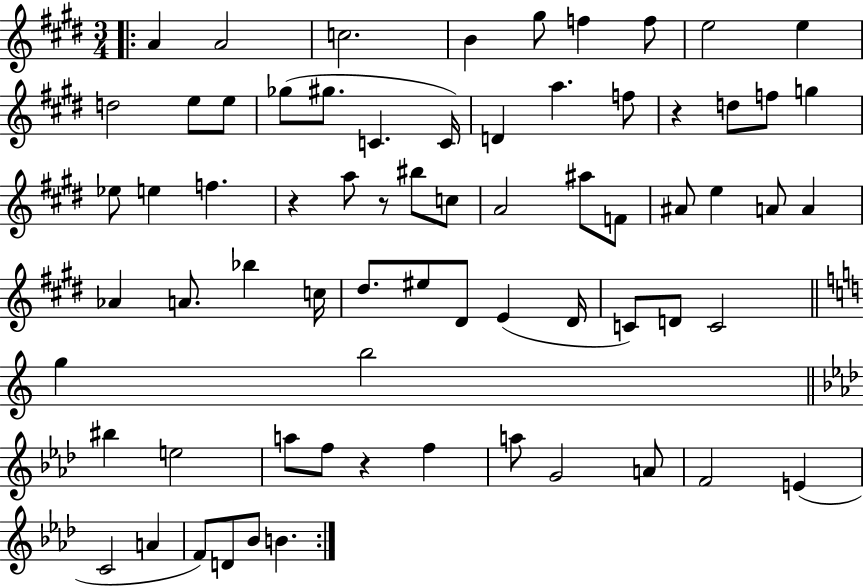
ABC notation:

X:1
T:
M:3/4
L:1/8
K:E
|: A2 A4 | =c6 | B2 g =f2 =f | e4 e2 |
=d4 e e | (_g ^g3/2 =C3 =C/2) | =D2 a3 =f | z2 =d =f =g2 |
_e =e2 =f3 | z2 a z ^b =c | A4 ^a =F | ^A e2 =A =A2 |
_A2 =A3/2 _b2 =c/2 | d3/2 ^e D (=E2 D/2 | =C) =D =C4 ||
K:Am
g2 b4 ||
K:Fm
^b2 =e4 | =a f z2 f2 | =a G4 =A | F4 (=E2 |
C4 =A2 | F) =D B =B3 :|